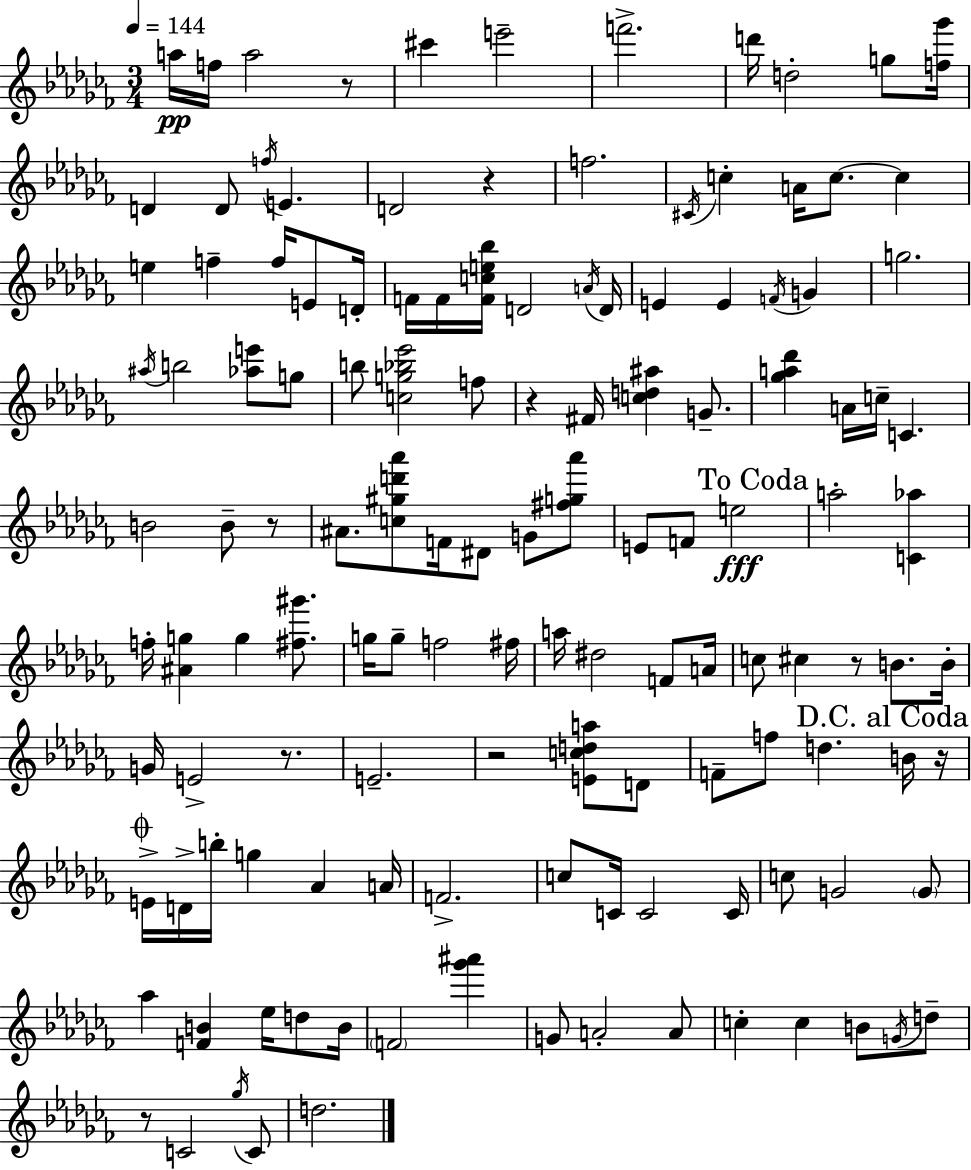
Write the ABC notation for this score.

X:1
T:
M:3/4
L:1/8
Q:1/4=144
K:Abm
!pp!=a/2 =f/2 =a4 z | ^c'2 !tenuto!=e'4 | !accent!=f'6 | =d'/2 .=d4 =g [=f_g']/2 |
=D2 =D {/=f/2} =E3 | =D4 z2 | =f6 | {/^C/2} .=c2 =A/2 =c3/2- =c2 |
=e2 !tenuto!=f2 =f/2 =E .=D/2 | =F/2 =F/2 [=F=c=eb]/2 =D4 {/=A/2} =D/2 | =E2 =E2 {/=F/2} =G2 | =g6 |
{/^a/2} =b4 [_a=e'] =g | =b [=c=g_be']4 =f | z2 ^F/2 [=c=d^a]2 !tenuto!=G3/2 | [g=ad']2 =A/2 !tenuto!=c/2 =C3 |
=B4 !tenuto!=B z | ^A3/2 [=c^g=d'_a'] =F/2 ^D =G [^f=g_a'] | =E =F !fff!=e4 "^To Coda"| .=a4 [=C_a]2 |
.=f/2 [^A=g]2 =g2 [^f^g']3/2 | =g/2 !tenuto!=g =f4 ^f/2 | =a/2 ^d4 =F =A/2 | =c ^c2 z =B3/2 .=B/2 |
=G/2 !accent!=E4 z3/2 | !tenuto!=E6 | z4 [=E=c=d=a] =D | !tenuto!=F =f =d3 =B/2 z/2 "^D.C. al Coda"|
!coda!!accent!=E/2 !accent!=D/2 .=b/2 =g2 A2 =A/2 | !accent!=F6 | =c =C/2 =C4 =C/2 | =c =G4 =G |
a2 [=F=B]2 e/2 =d =B/2 | =F4 [g'^a']2 | =G .=A4 =A | .=c2 =c2 =B {/=G/2} !tenuto!=d |
z =C4 {/g/2} =C | =d6 |]